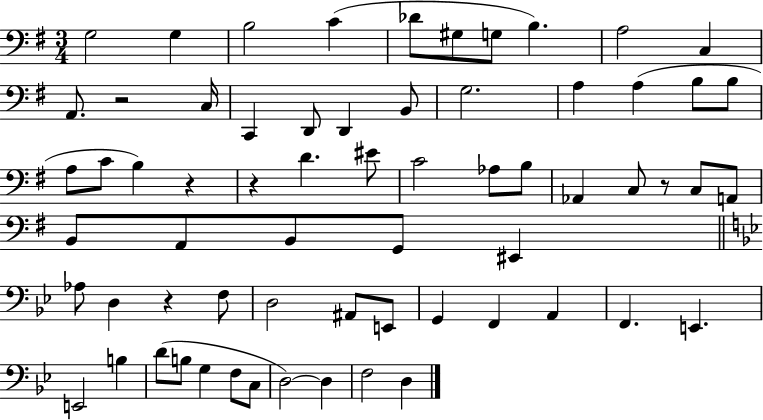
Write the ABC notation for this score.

X:1
T:
M:3/4
L:1/8
K:G clef=bass
G,4 G,2 | B,4 (C2 | _D ^G, =G, B,3) | A,4 C,2 |
A,,3/2 z4 C,/2 | C,,2 D,, D,,2 B,, | G,6 | A,2 (A,2 B, B, |
A, C B,2) z2 | z2 D3 ^E | C4 _A, B, | _A,,2 C, z C, =A,, |
B,, A,, B,, G,, ^E,,2 ||
K:Gm clef=bass
_A, D,2 z2 F, | D,4 ^A,, =E,, | G,,2 F,,2 A,,2 | F,,3 =E,,3 |
=E,,4 =B,2 | (D =B, G,2 F, C, | D,4-) D,2 | F,4 D,2 |]